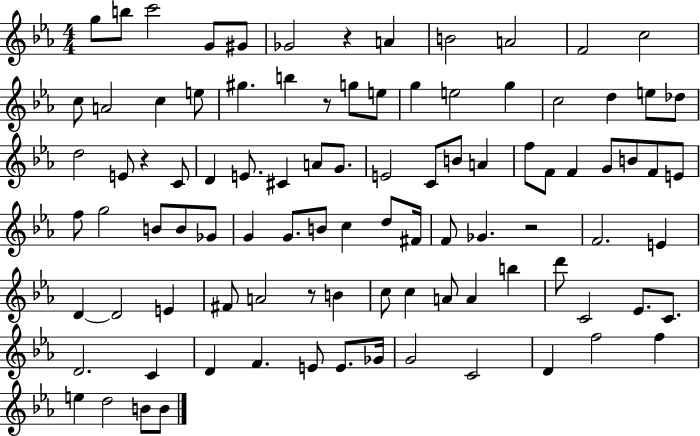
{
  \clef treble
  \numericTimeSignature
  \time 4/4
  \key ees \major
  g''8 b''8 c'''2 g'8 gis'8 | ges'2 r4 a'4 | b'2 a'2 | f'2 c''2 | \break c''8 a'2 c''4 e''8 | gis''4. b''4 r8 g''8 e''8 | g''4 e''2 g''4 | c''2 d''4 e''8 des''8 | \break d''2 e'8 r4 c'8 | d'4 e'8. cis'4 a'8 g'8. | e'2 c'8 b'8 a'4 | f''8 f'8 f'4 g'8 b'8 f'8 e'8 | \break f''8 g''2 b'8 b'8 ges'8 | g'4 g'8. b'8 c''4 d''8 fis'16 | f'8 ges'4. r2 | f'2. e'4 | \break d'4~ d'2 e'4 | fis'8 a'2 r8 b'4 | c''8 c''4 a'8 a'4 b''4 | d'''8 c'2 ees'8. c'8. | \break d'2. c'4 | d'4 f'4. e'8 e'8. ges'16 | g'2 c'2 | d'4 f''2 f''4 | \break e''4 d''2 b'8 b'8 | \bar "|."
}